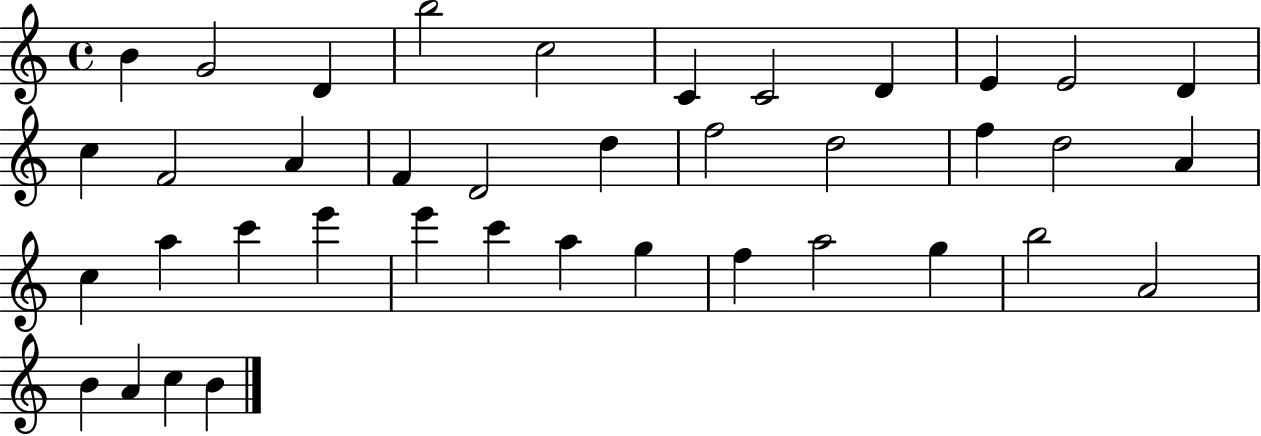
B4/q G4/h D4/q B5/h C5/h C4/q C4/h D4/q E4/q E4/h D4/q C5/q F4/h A4/q F4/q D4/h D5/q F5/h D5/h F5/q D5/h A4/q C5/q A5/q C6/q E6/q E6/q C6/q A5/q G5/q F5/q A5/h G5/q B5/h A4/h B4/q A4/q C5/q B4/q